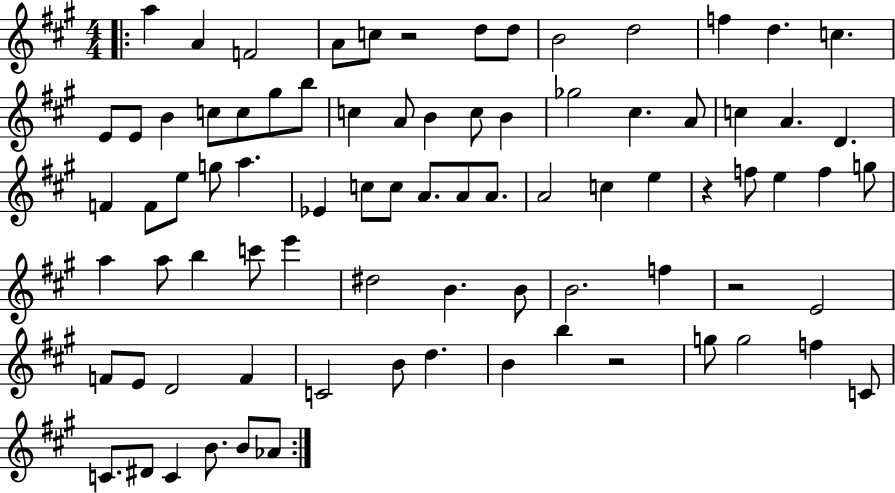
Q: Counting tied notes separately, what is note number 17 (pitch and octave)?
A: C5